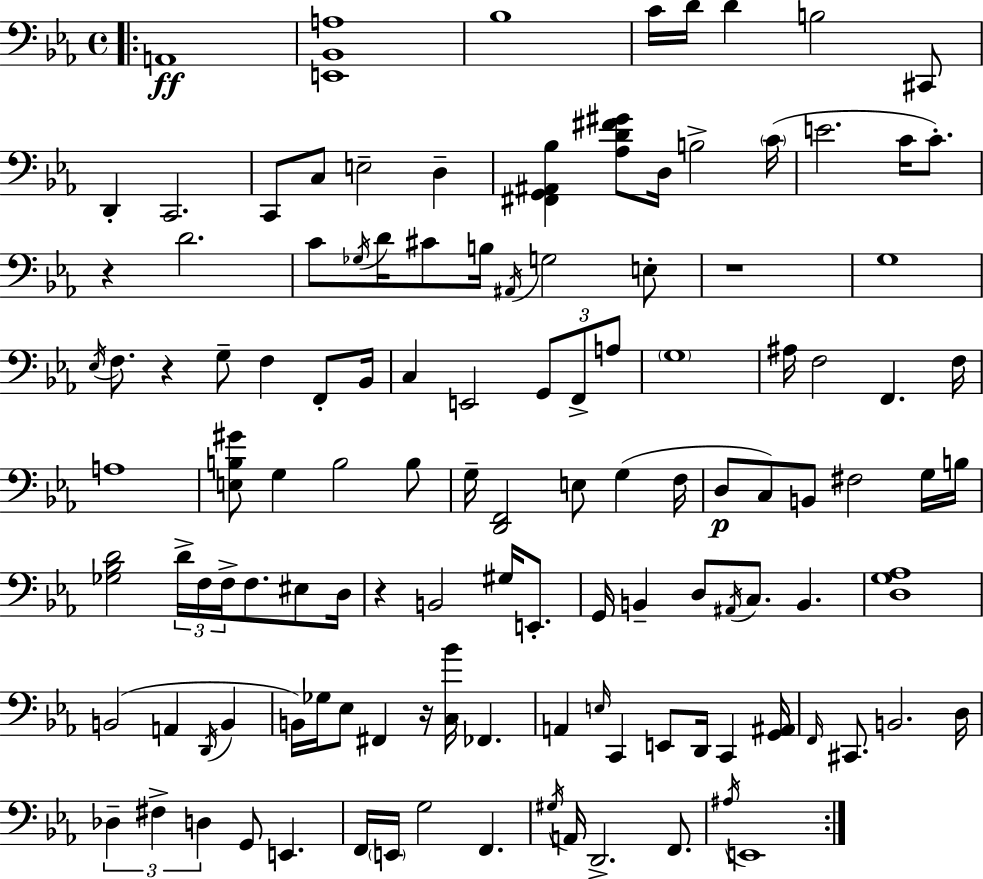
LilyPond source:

{
  \clef bass
  \time 4/4
  \defaultTimeSignature
  \key c \minor
  \repeat volta 2 { \bar ".|:" a,1\ff | <e, bes, a>1 | bes1 | c'16 d'16 d'4 b2 cis,8 | \break d,4-. c,2. | c,8 c8 e2-- d4-- | <fis, g, ais, bes>4 <aes d' fis' gis'>8 d16 b2-> \parenthesize c'16( | e'2. c'16 c'8.-.) | \break r4 d'2. | c'8 \acciaccatura { ges16 } d'16 cis'8 b16 \acciaccatura { ais,16 } g2 e8-. | r1 | g1 | \break \acciaccatura { ees16 } f8. r4 g8-- f4 f,8-. bes,16 | c4 e,2 \tuplet 3/2 { g,8 f,8-> a8 } | \parenthesize g1 | ais16 f2 f,4. f16 | \break a1 | <e b gis'>8 g4 b2 b8 | g16-- <d, f,>2 e8 g4( f16 | d8\p c8) b,8 fis2 g16 b16 | \break <ges bes d'>2 \tuplet 3/2 { d'16-> f16 f16-> } f8. eis8 d16 | r4 b,2 gis16 e,8.-. | g,16 b,4-- d8 \acciaccatura { ais,16 } c8. b,4. | <d g aes>1 | \break b,2( a,4 \acciaccatura { d,16 } b,4 | b,16) ges16 ees8 fis,4 r16 <c bes'>16 fes,4. | a,4 \grace { e16 } c,4 e,8 d,16 c,4 <g, ais,>16 | \grace { f,16 } cis,8. b,2. d16 | \break \tuplet 3/2 { des4-- fis4-> d4 } g,8 e,4. | f,16 \parenthesize e,16 g2 f,4. | \acciaccatura { gis16 } a,16 d,2.-> f,8. | \acciaccatura { ais16 } e,1 | \break }
}